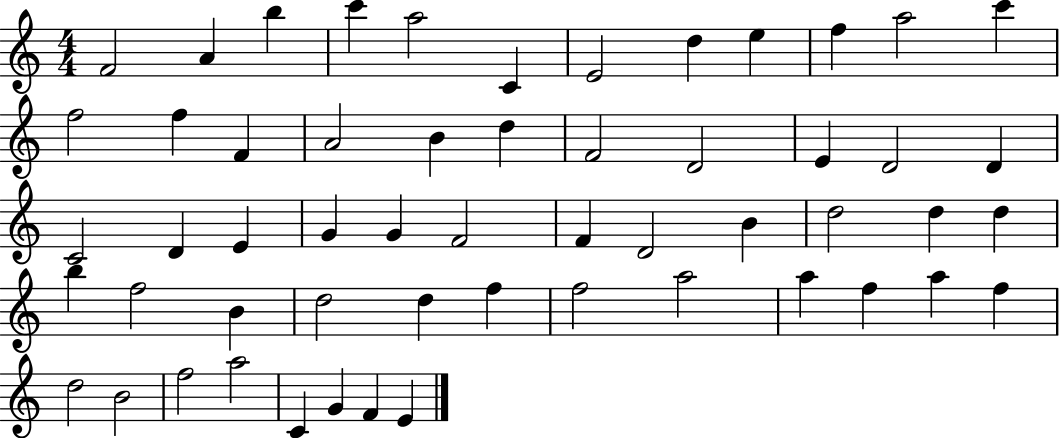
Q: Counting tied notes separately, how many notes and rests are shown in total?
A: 55